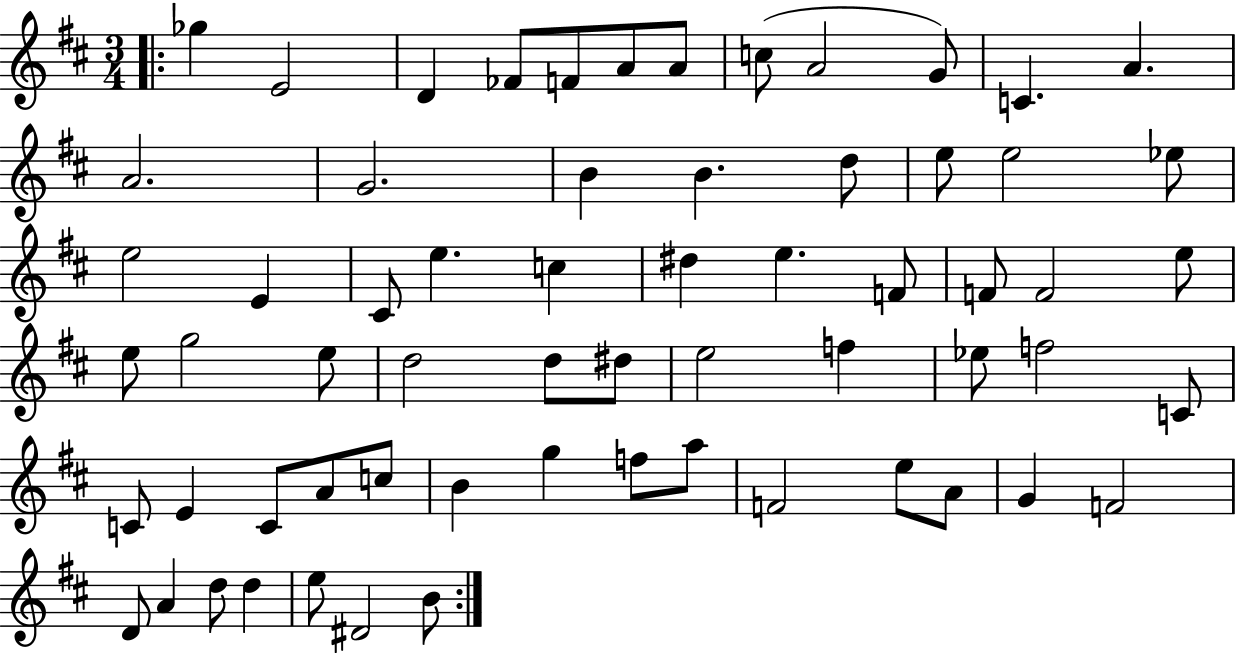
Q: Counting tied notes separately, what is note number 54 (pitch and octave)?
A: A4